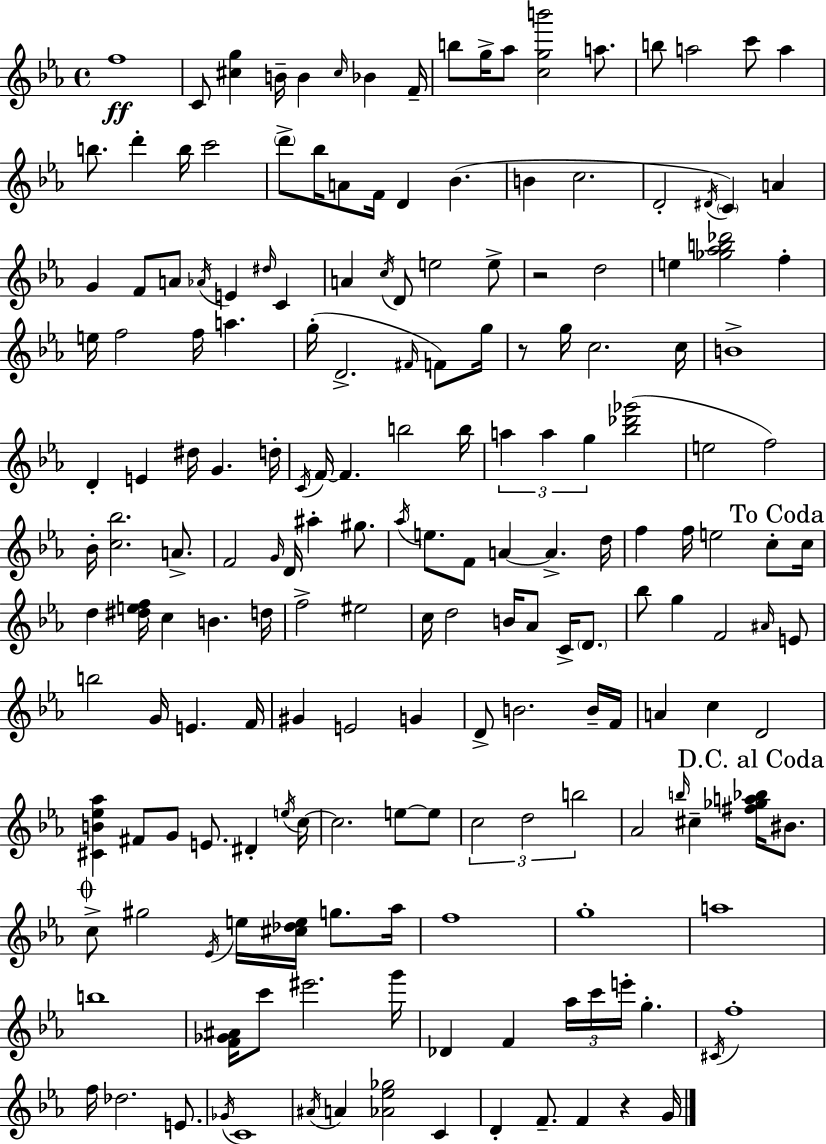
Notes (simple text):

F5/w C4/e [C#5,G5]/q B4/s B4/q {C#5/s} Bb4/q F4/s B5/e G5/s Ab5/e [C5,G5,B6]/h A5/e. B5/e A5/h C6/e A5/q B5/e. D6/q B5/s C6/h D6/e Bb5/s A4/e F4/s D4/q Bb4/q. B4/q C5/h. D4/h {D#4/s} C4/q A4/q G4/q F4/e A4/e {Ab4/s} E4/q {D#5/s} C4/q A4/q {C5/s} D4/e E5/h E5/e R/h D5/h E5/q [Gb5,Ab5,B5,Db6]/h F5/q E5/s F5/h F5/s A5/q. G5/s D4/h. {F#4/s} F4/e G5/s R/e G5/s C5/h. C5/s B4/w D4/q E4/q D#5/s G4/q. D5/s {C4/s} F4/s F4/q. B5/h B5/s 3(A5/q A5/q G5/q) [Bb5,Db6,Gb6]/h E5/h F5/h Bb4/s [C5,Bb5]/h. A4/e. F4/h {G4/s} D4/s A#5/q G#5/e. {Ab5/s} E5/e. F4/e A4/q A4/q. D5/s F5/q F5/s E5/h C5/e C5/s D5/q [D#5,E5,F5]/s C5/q B4/q. D5/s F5/h E#5/h C5/s D5/h B4/s Ab4/e C4/s D4/e. Bb5/e G5/q F4/h {A#4/s} E4/e B5/h G4/s E4/q. F4/s G#4/q E4/h G4/q D4/e B4/h. B4/s F4/s A4/q C5/q D4/h [C#4,B4,Eb5,Ab5]/q F#4/e G4/e E4/e. D#4/q {E5/s} C5/s C5/h. E5/e E5/e 3(C5/h D5/h B5/h) Ab4/h {B5/s} C#5/q [F#5,Gb5,A5,Bb5]/s B#4/e. C5/e G#5/h {Eb4/s} E5/s [C#5,Db5,E5]/s G5/e. Ab5/s F5/w G5/w A5/w B5/w [F4,Gb4,A#4]/s C6/e E#6/h. G6/s Db4/q F4/q 3(Ab5/s C6/s E6/s) G5/q. {C#4/s} F5/w F5/s Db5/h. E4/e. {Gb4/s} C4/w {A#4/s} A4/q [Ab4,Eb5,Gb5]/h C4/q D4/q F4/e. F4/q R/q G4/s